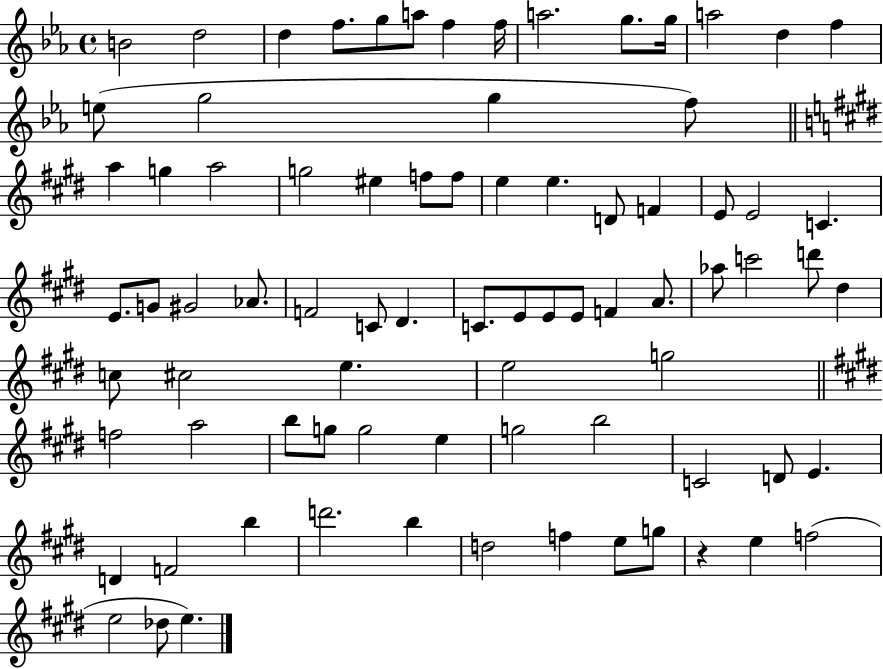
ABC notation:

X:1
T:
M:C
L:1/8
K:Eb
=B4 d4 | d2 f3/2 g =a f2 f/2 | =a6 g3/2 g/2 | =a4 d2 f2 |
(=e g4 g2 f) ||
K:E
a2 =g2 a4 | =g4 ^e2 =f =f | e2 e3 =D =F2 | E E4 =C3 |
E3/2 =G ^G4 _A3/2 | =F4 =C D3 | =C3/2 E E E =F2 A3/2 | _a =c'4 =d' ^d2 |
=c ^c4 e3 | e4 =g4 ||
K:E
=f4 a4 | b =g =g4 e2 | =g4 b4 | =C4 =D E3 |
=D2 =F4 b2 | =d'6 b2 | =d4 =f2 e =g | z2 e2 (=f4 |
e4 _d e3) |]